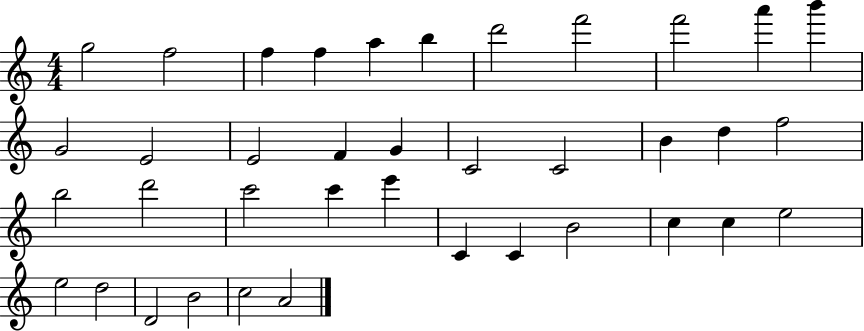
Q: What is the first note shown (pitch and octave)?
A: G5